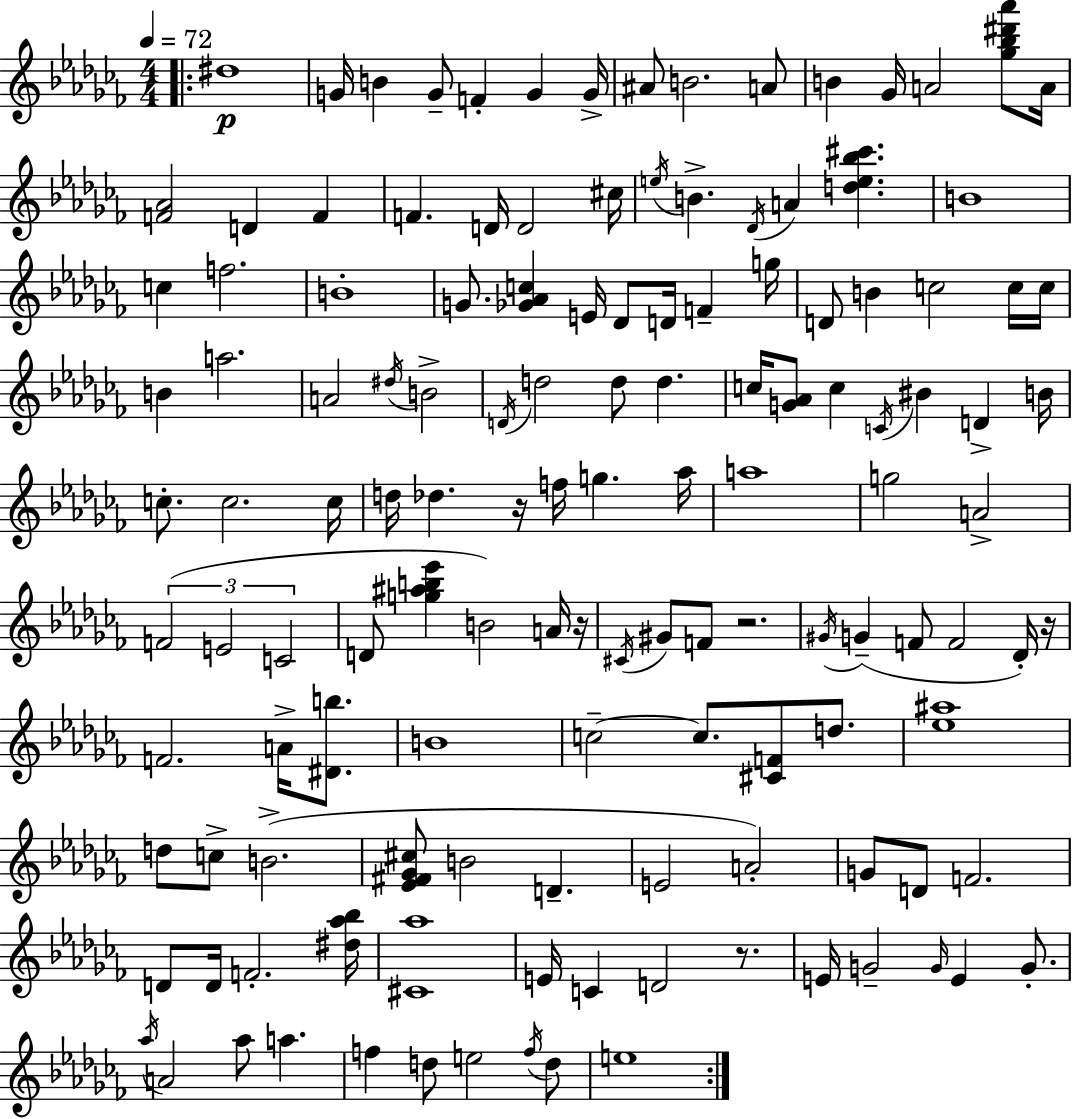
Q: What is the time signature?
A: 4/4